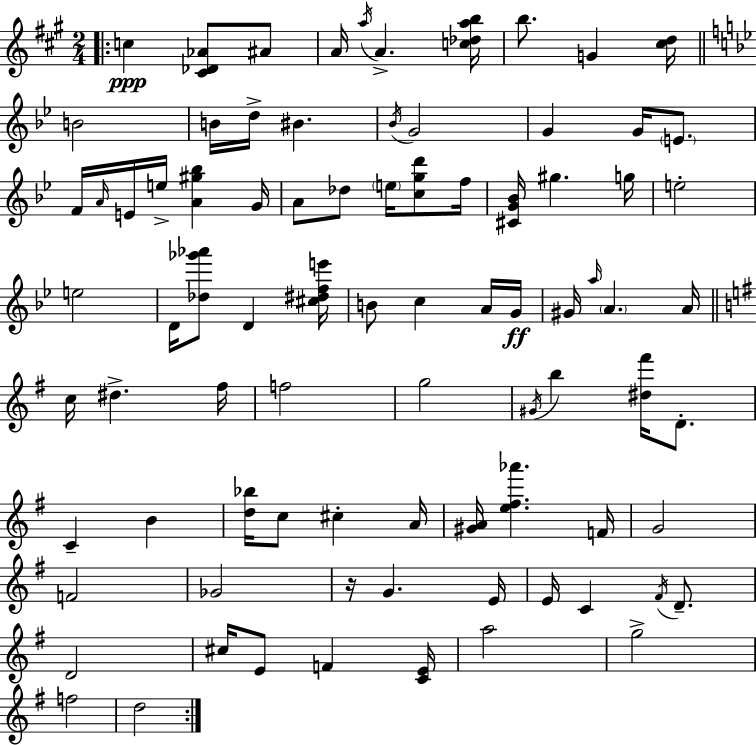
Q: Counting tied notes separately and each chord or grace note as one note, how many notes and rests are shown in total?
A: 84